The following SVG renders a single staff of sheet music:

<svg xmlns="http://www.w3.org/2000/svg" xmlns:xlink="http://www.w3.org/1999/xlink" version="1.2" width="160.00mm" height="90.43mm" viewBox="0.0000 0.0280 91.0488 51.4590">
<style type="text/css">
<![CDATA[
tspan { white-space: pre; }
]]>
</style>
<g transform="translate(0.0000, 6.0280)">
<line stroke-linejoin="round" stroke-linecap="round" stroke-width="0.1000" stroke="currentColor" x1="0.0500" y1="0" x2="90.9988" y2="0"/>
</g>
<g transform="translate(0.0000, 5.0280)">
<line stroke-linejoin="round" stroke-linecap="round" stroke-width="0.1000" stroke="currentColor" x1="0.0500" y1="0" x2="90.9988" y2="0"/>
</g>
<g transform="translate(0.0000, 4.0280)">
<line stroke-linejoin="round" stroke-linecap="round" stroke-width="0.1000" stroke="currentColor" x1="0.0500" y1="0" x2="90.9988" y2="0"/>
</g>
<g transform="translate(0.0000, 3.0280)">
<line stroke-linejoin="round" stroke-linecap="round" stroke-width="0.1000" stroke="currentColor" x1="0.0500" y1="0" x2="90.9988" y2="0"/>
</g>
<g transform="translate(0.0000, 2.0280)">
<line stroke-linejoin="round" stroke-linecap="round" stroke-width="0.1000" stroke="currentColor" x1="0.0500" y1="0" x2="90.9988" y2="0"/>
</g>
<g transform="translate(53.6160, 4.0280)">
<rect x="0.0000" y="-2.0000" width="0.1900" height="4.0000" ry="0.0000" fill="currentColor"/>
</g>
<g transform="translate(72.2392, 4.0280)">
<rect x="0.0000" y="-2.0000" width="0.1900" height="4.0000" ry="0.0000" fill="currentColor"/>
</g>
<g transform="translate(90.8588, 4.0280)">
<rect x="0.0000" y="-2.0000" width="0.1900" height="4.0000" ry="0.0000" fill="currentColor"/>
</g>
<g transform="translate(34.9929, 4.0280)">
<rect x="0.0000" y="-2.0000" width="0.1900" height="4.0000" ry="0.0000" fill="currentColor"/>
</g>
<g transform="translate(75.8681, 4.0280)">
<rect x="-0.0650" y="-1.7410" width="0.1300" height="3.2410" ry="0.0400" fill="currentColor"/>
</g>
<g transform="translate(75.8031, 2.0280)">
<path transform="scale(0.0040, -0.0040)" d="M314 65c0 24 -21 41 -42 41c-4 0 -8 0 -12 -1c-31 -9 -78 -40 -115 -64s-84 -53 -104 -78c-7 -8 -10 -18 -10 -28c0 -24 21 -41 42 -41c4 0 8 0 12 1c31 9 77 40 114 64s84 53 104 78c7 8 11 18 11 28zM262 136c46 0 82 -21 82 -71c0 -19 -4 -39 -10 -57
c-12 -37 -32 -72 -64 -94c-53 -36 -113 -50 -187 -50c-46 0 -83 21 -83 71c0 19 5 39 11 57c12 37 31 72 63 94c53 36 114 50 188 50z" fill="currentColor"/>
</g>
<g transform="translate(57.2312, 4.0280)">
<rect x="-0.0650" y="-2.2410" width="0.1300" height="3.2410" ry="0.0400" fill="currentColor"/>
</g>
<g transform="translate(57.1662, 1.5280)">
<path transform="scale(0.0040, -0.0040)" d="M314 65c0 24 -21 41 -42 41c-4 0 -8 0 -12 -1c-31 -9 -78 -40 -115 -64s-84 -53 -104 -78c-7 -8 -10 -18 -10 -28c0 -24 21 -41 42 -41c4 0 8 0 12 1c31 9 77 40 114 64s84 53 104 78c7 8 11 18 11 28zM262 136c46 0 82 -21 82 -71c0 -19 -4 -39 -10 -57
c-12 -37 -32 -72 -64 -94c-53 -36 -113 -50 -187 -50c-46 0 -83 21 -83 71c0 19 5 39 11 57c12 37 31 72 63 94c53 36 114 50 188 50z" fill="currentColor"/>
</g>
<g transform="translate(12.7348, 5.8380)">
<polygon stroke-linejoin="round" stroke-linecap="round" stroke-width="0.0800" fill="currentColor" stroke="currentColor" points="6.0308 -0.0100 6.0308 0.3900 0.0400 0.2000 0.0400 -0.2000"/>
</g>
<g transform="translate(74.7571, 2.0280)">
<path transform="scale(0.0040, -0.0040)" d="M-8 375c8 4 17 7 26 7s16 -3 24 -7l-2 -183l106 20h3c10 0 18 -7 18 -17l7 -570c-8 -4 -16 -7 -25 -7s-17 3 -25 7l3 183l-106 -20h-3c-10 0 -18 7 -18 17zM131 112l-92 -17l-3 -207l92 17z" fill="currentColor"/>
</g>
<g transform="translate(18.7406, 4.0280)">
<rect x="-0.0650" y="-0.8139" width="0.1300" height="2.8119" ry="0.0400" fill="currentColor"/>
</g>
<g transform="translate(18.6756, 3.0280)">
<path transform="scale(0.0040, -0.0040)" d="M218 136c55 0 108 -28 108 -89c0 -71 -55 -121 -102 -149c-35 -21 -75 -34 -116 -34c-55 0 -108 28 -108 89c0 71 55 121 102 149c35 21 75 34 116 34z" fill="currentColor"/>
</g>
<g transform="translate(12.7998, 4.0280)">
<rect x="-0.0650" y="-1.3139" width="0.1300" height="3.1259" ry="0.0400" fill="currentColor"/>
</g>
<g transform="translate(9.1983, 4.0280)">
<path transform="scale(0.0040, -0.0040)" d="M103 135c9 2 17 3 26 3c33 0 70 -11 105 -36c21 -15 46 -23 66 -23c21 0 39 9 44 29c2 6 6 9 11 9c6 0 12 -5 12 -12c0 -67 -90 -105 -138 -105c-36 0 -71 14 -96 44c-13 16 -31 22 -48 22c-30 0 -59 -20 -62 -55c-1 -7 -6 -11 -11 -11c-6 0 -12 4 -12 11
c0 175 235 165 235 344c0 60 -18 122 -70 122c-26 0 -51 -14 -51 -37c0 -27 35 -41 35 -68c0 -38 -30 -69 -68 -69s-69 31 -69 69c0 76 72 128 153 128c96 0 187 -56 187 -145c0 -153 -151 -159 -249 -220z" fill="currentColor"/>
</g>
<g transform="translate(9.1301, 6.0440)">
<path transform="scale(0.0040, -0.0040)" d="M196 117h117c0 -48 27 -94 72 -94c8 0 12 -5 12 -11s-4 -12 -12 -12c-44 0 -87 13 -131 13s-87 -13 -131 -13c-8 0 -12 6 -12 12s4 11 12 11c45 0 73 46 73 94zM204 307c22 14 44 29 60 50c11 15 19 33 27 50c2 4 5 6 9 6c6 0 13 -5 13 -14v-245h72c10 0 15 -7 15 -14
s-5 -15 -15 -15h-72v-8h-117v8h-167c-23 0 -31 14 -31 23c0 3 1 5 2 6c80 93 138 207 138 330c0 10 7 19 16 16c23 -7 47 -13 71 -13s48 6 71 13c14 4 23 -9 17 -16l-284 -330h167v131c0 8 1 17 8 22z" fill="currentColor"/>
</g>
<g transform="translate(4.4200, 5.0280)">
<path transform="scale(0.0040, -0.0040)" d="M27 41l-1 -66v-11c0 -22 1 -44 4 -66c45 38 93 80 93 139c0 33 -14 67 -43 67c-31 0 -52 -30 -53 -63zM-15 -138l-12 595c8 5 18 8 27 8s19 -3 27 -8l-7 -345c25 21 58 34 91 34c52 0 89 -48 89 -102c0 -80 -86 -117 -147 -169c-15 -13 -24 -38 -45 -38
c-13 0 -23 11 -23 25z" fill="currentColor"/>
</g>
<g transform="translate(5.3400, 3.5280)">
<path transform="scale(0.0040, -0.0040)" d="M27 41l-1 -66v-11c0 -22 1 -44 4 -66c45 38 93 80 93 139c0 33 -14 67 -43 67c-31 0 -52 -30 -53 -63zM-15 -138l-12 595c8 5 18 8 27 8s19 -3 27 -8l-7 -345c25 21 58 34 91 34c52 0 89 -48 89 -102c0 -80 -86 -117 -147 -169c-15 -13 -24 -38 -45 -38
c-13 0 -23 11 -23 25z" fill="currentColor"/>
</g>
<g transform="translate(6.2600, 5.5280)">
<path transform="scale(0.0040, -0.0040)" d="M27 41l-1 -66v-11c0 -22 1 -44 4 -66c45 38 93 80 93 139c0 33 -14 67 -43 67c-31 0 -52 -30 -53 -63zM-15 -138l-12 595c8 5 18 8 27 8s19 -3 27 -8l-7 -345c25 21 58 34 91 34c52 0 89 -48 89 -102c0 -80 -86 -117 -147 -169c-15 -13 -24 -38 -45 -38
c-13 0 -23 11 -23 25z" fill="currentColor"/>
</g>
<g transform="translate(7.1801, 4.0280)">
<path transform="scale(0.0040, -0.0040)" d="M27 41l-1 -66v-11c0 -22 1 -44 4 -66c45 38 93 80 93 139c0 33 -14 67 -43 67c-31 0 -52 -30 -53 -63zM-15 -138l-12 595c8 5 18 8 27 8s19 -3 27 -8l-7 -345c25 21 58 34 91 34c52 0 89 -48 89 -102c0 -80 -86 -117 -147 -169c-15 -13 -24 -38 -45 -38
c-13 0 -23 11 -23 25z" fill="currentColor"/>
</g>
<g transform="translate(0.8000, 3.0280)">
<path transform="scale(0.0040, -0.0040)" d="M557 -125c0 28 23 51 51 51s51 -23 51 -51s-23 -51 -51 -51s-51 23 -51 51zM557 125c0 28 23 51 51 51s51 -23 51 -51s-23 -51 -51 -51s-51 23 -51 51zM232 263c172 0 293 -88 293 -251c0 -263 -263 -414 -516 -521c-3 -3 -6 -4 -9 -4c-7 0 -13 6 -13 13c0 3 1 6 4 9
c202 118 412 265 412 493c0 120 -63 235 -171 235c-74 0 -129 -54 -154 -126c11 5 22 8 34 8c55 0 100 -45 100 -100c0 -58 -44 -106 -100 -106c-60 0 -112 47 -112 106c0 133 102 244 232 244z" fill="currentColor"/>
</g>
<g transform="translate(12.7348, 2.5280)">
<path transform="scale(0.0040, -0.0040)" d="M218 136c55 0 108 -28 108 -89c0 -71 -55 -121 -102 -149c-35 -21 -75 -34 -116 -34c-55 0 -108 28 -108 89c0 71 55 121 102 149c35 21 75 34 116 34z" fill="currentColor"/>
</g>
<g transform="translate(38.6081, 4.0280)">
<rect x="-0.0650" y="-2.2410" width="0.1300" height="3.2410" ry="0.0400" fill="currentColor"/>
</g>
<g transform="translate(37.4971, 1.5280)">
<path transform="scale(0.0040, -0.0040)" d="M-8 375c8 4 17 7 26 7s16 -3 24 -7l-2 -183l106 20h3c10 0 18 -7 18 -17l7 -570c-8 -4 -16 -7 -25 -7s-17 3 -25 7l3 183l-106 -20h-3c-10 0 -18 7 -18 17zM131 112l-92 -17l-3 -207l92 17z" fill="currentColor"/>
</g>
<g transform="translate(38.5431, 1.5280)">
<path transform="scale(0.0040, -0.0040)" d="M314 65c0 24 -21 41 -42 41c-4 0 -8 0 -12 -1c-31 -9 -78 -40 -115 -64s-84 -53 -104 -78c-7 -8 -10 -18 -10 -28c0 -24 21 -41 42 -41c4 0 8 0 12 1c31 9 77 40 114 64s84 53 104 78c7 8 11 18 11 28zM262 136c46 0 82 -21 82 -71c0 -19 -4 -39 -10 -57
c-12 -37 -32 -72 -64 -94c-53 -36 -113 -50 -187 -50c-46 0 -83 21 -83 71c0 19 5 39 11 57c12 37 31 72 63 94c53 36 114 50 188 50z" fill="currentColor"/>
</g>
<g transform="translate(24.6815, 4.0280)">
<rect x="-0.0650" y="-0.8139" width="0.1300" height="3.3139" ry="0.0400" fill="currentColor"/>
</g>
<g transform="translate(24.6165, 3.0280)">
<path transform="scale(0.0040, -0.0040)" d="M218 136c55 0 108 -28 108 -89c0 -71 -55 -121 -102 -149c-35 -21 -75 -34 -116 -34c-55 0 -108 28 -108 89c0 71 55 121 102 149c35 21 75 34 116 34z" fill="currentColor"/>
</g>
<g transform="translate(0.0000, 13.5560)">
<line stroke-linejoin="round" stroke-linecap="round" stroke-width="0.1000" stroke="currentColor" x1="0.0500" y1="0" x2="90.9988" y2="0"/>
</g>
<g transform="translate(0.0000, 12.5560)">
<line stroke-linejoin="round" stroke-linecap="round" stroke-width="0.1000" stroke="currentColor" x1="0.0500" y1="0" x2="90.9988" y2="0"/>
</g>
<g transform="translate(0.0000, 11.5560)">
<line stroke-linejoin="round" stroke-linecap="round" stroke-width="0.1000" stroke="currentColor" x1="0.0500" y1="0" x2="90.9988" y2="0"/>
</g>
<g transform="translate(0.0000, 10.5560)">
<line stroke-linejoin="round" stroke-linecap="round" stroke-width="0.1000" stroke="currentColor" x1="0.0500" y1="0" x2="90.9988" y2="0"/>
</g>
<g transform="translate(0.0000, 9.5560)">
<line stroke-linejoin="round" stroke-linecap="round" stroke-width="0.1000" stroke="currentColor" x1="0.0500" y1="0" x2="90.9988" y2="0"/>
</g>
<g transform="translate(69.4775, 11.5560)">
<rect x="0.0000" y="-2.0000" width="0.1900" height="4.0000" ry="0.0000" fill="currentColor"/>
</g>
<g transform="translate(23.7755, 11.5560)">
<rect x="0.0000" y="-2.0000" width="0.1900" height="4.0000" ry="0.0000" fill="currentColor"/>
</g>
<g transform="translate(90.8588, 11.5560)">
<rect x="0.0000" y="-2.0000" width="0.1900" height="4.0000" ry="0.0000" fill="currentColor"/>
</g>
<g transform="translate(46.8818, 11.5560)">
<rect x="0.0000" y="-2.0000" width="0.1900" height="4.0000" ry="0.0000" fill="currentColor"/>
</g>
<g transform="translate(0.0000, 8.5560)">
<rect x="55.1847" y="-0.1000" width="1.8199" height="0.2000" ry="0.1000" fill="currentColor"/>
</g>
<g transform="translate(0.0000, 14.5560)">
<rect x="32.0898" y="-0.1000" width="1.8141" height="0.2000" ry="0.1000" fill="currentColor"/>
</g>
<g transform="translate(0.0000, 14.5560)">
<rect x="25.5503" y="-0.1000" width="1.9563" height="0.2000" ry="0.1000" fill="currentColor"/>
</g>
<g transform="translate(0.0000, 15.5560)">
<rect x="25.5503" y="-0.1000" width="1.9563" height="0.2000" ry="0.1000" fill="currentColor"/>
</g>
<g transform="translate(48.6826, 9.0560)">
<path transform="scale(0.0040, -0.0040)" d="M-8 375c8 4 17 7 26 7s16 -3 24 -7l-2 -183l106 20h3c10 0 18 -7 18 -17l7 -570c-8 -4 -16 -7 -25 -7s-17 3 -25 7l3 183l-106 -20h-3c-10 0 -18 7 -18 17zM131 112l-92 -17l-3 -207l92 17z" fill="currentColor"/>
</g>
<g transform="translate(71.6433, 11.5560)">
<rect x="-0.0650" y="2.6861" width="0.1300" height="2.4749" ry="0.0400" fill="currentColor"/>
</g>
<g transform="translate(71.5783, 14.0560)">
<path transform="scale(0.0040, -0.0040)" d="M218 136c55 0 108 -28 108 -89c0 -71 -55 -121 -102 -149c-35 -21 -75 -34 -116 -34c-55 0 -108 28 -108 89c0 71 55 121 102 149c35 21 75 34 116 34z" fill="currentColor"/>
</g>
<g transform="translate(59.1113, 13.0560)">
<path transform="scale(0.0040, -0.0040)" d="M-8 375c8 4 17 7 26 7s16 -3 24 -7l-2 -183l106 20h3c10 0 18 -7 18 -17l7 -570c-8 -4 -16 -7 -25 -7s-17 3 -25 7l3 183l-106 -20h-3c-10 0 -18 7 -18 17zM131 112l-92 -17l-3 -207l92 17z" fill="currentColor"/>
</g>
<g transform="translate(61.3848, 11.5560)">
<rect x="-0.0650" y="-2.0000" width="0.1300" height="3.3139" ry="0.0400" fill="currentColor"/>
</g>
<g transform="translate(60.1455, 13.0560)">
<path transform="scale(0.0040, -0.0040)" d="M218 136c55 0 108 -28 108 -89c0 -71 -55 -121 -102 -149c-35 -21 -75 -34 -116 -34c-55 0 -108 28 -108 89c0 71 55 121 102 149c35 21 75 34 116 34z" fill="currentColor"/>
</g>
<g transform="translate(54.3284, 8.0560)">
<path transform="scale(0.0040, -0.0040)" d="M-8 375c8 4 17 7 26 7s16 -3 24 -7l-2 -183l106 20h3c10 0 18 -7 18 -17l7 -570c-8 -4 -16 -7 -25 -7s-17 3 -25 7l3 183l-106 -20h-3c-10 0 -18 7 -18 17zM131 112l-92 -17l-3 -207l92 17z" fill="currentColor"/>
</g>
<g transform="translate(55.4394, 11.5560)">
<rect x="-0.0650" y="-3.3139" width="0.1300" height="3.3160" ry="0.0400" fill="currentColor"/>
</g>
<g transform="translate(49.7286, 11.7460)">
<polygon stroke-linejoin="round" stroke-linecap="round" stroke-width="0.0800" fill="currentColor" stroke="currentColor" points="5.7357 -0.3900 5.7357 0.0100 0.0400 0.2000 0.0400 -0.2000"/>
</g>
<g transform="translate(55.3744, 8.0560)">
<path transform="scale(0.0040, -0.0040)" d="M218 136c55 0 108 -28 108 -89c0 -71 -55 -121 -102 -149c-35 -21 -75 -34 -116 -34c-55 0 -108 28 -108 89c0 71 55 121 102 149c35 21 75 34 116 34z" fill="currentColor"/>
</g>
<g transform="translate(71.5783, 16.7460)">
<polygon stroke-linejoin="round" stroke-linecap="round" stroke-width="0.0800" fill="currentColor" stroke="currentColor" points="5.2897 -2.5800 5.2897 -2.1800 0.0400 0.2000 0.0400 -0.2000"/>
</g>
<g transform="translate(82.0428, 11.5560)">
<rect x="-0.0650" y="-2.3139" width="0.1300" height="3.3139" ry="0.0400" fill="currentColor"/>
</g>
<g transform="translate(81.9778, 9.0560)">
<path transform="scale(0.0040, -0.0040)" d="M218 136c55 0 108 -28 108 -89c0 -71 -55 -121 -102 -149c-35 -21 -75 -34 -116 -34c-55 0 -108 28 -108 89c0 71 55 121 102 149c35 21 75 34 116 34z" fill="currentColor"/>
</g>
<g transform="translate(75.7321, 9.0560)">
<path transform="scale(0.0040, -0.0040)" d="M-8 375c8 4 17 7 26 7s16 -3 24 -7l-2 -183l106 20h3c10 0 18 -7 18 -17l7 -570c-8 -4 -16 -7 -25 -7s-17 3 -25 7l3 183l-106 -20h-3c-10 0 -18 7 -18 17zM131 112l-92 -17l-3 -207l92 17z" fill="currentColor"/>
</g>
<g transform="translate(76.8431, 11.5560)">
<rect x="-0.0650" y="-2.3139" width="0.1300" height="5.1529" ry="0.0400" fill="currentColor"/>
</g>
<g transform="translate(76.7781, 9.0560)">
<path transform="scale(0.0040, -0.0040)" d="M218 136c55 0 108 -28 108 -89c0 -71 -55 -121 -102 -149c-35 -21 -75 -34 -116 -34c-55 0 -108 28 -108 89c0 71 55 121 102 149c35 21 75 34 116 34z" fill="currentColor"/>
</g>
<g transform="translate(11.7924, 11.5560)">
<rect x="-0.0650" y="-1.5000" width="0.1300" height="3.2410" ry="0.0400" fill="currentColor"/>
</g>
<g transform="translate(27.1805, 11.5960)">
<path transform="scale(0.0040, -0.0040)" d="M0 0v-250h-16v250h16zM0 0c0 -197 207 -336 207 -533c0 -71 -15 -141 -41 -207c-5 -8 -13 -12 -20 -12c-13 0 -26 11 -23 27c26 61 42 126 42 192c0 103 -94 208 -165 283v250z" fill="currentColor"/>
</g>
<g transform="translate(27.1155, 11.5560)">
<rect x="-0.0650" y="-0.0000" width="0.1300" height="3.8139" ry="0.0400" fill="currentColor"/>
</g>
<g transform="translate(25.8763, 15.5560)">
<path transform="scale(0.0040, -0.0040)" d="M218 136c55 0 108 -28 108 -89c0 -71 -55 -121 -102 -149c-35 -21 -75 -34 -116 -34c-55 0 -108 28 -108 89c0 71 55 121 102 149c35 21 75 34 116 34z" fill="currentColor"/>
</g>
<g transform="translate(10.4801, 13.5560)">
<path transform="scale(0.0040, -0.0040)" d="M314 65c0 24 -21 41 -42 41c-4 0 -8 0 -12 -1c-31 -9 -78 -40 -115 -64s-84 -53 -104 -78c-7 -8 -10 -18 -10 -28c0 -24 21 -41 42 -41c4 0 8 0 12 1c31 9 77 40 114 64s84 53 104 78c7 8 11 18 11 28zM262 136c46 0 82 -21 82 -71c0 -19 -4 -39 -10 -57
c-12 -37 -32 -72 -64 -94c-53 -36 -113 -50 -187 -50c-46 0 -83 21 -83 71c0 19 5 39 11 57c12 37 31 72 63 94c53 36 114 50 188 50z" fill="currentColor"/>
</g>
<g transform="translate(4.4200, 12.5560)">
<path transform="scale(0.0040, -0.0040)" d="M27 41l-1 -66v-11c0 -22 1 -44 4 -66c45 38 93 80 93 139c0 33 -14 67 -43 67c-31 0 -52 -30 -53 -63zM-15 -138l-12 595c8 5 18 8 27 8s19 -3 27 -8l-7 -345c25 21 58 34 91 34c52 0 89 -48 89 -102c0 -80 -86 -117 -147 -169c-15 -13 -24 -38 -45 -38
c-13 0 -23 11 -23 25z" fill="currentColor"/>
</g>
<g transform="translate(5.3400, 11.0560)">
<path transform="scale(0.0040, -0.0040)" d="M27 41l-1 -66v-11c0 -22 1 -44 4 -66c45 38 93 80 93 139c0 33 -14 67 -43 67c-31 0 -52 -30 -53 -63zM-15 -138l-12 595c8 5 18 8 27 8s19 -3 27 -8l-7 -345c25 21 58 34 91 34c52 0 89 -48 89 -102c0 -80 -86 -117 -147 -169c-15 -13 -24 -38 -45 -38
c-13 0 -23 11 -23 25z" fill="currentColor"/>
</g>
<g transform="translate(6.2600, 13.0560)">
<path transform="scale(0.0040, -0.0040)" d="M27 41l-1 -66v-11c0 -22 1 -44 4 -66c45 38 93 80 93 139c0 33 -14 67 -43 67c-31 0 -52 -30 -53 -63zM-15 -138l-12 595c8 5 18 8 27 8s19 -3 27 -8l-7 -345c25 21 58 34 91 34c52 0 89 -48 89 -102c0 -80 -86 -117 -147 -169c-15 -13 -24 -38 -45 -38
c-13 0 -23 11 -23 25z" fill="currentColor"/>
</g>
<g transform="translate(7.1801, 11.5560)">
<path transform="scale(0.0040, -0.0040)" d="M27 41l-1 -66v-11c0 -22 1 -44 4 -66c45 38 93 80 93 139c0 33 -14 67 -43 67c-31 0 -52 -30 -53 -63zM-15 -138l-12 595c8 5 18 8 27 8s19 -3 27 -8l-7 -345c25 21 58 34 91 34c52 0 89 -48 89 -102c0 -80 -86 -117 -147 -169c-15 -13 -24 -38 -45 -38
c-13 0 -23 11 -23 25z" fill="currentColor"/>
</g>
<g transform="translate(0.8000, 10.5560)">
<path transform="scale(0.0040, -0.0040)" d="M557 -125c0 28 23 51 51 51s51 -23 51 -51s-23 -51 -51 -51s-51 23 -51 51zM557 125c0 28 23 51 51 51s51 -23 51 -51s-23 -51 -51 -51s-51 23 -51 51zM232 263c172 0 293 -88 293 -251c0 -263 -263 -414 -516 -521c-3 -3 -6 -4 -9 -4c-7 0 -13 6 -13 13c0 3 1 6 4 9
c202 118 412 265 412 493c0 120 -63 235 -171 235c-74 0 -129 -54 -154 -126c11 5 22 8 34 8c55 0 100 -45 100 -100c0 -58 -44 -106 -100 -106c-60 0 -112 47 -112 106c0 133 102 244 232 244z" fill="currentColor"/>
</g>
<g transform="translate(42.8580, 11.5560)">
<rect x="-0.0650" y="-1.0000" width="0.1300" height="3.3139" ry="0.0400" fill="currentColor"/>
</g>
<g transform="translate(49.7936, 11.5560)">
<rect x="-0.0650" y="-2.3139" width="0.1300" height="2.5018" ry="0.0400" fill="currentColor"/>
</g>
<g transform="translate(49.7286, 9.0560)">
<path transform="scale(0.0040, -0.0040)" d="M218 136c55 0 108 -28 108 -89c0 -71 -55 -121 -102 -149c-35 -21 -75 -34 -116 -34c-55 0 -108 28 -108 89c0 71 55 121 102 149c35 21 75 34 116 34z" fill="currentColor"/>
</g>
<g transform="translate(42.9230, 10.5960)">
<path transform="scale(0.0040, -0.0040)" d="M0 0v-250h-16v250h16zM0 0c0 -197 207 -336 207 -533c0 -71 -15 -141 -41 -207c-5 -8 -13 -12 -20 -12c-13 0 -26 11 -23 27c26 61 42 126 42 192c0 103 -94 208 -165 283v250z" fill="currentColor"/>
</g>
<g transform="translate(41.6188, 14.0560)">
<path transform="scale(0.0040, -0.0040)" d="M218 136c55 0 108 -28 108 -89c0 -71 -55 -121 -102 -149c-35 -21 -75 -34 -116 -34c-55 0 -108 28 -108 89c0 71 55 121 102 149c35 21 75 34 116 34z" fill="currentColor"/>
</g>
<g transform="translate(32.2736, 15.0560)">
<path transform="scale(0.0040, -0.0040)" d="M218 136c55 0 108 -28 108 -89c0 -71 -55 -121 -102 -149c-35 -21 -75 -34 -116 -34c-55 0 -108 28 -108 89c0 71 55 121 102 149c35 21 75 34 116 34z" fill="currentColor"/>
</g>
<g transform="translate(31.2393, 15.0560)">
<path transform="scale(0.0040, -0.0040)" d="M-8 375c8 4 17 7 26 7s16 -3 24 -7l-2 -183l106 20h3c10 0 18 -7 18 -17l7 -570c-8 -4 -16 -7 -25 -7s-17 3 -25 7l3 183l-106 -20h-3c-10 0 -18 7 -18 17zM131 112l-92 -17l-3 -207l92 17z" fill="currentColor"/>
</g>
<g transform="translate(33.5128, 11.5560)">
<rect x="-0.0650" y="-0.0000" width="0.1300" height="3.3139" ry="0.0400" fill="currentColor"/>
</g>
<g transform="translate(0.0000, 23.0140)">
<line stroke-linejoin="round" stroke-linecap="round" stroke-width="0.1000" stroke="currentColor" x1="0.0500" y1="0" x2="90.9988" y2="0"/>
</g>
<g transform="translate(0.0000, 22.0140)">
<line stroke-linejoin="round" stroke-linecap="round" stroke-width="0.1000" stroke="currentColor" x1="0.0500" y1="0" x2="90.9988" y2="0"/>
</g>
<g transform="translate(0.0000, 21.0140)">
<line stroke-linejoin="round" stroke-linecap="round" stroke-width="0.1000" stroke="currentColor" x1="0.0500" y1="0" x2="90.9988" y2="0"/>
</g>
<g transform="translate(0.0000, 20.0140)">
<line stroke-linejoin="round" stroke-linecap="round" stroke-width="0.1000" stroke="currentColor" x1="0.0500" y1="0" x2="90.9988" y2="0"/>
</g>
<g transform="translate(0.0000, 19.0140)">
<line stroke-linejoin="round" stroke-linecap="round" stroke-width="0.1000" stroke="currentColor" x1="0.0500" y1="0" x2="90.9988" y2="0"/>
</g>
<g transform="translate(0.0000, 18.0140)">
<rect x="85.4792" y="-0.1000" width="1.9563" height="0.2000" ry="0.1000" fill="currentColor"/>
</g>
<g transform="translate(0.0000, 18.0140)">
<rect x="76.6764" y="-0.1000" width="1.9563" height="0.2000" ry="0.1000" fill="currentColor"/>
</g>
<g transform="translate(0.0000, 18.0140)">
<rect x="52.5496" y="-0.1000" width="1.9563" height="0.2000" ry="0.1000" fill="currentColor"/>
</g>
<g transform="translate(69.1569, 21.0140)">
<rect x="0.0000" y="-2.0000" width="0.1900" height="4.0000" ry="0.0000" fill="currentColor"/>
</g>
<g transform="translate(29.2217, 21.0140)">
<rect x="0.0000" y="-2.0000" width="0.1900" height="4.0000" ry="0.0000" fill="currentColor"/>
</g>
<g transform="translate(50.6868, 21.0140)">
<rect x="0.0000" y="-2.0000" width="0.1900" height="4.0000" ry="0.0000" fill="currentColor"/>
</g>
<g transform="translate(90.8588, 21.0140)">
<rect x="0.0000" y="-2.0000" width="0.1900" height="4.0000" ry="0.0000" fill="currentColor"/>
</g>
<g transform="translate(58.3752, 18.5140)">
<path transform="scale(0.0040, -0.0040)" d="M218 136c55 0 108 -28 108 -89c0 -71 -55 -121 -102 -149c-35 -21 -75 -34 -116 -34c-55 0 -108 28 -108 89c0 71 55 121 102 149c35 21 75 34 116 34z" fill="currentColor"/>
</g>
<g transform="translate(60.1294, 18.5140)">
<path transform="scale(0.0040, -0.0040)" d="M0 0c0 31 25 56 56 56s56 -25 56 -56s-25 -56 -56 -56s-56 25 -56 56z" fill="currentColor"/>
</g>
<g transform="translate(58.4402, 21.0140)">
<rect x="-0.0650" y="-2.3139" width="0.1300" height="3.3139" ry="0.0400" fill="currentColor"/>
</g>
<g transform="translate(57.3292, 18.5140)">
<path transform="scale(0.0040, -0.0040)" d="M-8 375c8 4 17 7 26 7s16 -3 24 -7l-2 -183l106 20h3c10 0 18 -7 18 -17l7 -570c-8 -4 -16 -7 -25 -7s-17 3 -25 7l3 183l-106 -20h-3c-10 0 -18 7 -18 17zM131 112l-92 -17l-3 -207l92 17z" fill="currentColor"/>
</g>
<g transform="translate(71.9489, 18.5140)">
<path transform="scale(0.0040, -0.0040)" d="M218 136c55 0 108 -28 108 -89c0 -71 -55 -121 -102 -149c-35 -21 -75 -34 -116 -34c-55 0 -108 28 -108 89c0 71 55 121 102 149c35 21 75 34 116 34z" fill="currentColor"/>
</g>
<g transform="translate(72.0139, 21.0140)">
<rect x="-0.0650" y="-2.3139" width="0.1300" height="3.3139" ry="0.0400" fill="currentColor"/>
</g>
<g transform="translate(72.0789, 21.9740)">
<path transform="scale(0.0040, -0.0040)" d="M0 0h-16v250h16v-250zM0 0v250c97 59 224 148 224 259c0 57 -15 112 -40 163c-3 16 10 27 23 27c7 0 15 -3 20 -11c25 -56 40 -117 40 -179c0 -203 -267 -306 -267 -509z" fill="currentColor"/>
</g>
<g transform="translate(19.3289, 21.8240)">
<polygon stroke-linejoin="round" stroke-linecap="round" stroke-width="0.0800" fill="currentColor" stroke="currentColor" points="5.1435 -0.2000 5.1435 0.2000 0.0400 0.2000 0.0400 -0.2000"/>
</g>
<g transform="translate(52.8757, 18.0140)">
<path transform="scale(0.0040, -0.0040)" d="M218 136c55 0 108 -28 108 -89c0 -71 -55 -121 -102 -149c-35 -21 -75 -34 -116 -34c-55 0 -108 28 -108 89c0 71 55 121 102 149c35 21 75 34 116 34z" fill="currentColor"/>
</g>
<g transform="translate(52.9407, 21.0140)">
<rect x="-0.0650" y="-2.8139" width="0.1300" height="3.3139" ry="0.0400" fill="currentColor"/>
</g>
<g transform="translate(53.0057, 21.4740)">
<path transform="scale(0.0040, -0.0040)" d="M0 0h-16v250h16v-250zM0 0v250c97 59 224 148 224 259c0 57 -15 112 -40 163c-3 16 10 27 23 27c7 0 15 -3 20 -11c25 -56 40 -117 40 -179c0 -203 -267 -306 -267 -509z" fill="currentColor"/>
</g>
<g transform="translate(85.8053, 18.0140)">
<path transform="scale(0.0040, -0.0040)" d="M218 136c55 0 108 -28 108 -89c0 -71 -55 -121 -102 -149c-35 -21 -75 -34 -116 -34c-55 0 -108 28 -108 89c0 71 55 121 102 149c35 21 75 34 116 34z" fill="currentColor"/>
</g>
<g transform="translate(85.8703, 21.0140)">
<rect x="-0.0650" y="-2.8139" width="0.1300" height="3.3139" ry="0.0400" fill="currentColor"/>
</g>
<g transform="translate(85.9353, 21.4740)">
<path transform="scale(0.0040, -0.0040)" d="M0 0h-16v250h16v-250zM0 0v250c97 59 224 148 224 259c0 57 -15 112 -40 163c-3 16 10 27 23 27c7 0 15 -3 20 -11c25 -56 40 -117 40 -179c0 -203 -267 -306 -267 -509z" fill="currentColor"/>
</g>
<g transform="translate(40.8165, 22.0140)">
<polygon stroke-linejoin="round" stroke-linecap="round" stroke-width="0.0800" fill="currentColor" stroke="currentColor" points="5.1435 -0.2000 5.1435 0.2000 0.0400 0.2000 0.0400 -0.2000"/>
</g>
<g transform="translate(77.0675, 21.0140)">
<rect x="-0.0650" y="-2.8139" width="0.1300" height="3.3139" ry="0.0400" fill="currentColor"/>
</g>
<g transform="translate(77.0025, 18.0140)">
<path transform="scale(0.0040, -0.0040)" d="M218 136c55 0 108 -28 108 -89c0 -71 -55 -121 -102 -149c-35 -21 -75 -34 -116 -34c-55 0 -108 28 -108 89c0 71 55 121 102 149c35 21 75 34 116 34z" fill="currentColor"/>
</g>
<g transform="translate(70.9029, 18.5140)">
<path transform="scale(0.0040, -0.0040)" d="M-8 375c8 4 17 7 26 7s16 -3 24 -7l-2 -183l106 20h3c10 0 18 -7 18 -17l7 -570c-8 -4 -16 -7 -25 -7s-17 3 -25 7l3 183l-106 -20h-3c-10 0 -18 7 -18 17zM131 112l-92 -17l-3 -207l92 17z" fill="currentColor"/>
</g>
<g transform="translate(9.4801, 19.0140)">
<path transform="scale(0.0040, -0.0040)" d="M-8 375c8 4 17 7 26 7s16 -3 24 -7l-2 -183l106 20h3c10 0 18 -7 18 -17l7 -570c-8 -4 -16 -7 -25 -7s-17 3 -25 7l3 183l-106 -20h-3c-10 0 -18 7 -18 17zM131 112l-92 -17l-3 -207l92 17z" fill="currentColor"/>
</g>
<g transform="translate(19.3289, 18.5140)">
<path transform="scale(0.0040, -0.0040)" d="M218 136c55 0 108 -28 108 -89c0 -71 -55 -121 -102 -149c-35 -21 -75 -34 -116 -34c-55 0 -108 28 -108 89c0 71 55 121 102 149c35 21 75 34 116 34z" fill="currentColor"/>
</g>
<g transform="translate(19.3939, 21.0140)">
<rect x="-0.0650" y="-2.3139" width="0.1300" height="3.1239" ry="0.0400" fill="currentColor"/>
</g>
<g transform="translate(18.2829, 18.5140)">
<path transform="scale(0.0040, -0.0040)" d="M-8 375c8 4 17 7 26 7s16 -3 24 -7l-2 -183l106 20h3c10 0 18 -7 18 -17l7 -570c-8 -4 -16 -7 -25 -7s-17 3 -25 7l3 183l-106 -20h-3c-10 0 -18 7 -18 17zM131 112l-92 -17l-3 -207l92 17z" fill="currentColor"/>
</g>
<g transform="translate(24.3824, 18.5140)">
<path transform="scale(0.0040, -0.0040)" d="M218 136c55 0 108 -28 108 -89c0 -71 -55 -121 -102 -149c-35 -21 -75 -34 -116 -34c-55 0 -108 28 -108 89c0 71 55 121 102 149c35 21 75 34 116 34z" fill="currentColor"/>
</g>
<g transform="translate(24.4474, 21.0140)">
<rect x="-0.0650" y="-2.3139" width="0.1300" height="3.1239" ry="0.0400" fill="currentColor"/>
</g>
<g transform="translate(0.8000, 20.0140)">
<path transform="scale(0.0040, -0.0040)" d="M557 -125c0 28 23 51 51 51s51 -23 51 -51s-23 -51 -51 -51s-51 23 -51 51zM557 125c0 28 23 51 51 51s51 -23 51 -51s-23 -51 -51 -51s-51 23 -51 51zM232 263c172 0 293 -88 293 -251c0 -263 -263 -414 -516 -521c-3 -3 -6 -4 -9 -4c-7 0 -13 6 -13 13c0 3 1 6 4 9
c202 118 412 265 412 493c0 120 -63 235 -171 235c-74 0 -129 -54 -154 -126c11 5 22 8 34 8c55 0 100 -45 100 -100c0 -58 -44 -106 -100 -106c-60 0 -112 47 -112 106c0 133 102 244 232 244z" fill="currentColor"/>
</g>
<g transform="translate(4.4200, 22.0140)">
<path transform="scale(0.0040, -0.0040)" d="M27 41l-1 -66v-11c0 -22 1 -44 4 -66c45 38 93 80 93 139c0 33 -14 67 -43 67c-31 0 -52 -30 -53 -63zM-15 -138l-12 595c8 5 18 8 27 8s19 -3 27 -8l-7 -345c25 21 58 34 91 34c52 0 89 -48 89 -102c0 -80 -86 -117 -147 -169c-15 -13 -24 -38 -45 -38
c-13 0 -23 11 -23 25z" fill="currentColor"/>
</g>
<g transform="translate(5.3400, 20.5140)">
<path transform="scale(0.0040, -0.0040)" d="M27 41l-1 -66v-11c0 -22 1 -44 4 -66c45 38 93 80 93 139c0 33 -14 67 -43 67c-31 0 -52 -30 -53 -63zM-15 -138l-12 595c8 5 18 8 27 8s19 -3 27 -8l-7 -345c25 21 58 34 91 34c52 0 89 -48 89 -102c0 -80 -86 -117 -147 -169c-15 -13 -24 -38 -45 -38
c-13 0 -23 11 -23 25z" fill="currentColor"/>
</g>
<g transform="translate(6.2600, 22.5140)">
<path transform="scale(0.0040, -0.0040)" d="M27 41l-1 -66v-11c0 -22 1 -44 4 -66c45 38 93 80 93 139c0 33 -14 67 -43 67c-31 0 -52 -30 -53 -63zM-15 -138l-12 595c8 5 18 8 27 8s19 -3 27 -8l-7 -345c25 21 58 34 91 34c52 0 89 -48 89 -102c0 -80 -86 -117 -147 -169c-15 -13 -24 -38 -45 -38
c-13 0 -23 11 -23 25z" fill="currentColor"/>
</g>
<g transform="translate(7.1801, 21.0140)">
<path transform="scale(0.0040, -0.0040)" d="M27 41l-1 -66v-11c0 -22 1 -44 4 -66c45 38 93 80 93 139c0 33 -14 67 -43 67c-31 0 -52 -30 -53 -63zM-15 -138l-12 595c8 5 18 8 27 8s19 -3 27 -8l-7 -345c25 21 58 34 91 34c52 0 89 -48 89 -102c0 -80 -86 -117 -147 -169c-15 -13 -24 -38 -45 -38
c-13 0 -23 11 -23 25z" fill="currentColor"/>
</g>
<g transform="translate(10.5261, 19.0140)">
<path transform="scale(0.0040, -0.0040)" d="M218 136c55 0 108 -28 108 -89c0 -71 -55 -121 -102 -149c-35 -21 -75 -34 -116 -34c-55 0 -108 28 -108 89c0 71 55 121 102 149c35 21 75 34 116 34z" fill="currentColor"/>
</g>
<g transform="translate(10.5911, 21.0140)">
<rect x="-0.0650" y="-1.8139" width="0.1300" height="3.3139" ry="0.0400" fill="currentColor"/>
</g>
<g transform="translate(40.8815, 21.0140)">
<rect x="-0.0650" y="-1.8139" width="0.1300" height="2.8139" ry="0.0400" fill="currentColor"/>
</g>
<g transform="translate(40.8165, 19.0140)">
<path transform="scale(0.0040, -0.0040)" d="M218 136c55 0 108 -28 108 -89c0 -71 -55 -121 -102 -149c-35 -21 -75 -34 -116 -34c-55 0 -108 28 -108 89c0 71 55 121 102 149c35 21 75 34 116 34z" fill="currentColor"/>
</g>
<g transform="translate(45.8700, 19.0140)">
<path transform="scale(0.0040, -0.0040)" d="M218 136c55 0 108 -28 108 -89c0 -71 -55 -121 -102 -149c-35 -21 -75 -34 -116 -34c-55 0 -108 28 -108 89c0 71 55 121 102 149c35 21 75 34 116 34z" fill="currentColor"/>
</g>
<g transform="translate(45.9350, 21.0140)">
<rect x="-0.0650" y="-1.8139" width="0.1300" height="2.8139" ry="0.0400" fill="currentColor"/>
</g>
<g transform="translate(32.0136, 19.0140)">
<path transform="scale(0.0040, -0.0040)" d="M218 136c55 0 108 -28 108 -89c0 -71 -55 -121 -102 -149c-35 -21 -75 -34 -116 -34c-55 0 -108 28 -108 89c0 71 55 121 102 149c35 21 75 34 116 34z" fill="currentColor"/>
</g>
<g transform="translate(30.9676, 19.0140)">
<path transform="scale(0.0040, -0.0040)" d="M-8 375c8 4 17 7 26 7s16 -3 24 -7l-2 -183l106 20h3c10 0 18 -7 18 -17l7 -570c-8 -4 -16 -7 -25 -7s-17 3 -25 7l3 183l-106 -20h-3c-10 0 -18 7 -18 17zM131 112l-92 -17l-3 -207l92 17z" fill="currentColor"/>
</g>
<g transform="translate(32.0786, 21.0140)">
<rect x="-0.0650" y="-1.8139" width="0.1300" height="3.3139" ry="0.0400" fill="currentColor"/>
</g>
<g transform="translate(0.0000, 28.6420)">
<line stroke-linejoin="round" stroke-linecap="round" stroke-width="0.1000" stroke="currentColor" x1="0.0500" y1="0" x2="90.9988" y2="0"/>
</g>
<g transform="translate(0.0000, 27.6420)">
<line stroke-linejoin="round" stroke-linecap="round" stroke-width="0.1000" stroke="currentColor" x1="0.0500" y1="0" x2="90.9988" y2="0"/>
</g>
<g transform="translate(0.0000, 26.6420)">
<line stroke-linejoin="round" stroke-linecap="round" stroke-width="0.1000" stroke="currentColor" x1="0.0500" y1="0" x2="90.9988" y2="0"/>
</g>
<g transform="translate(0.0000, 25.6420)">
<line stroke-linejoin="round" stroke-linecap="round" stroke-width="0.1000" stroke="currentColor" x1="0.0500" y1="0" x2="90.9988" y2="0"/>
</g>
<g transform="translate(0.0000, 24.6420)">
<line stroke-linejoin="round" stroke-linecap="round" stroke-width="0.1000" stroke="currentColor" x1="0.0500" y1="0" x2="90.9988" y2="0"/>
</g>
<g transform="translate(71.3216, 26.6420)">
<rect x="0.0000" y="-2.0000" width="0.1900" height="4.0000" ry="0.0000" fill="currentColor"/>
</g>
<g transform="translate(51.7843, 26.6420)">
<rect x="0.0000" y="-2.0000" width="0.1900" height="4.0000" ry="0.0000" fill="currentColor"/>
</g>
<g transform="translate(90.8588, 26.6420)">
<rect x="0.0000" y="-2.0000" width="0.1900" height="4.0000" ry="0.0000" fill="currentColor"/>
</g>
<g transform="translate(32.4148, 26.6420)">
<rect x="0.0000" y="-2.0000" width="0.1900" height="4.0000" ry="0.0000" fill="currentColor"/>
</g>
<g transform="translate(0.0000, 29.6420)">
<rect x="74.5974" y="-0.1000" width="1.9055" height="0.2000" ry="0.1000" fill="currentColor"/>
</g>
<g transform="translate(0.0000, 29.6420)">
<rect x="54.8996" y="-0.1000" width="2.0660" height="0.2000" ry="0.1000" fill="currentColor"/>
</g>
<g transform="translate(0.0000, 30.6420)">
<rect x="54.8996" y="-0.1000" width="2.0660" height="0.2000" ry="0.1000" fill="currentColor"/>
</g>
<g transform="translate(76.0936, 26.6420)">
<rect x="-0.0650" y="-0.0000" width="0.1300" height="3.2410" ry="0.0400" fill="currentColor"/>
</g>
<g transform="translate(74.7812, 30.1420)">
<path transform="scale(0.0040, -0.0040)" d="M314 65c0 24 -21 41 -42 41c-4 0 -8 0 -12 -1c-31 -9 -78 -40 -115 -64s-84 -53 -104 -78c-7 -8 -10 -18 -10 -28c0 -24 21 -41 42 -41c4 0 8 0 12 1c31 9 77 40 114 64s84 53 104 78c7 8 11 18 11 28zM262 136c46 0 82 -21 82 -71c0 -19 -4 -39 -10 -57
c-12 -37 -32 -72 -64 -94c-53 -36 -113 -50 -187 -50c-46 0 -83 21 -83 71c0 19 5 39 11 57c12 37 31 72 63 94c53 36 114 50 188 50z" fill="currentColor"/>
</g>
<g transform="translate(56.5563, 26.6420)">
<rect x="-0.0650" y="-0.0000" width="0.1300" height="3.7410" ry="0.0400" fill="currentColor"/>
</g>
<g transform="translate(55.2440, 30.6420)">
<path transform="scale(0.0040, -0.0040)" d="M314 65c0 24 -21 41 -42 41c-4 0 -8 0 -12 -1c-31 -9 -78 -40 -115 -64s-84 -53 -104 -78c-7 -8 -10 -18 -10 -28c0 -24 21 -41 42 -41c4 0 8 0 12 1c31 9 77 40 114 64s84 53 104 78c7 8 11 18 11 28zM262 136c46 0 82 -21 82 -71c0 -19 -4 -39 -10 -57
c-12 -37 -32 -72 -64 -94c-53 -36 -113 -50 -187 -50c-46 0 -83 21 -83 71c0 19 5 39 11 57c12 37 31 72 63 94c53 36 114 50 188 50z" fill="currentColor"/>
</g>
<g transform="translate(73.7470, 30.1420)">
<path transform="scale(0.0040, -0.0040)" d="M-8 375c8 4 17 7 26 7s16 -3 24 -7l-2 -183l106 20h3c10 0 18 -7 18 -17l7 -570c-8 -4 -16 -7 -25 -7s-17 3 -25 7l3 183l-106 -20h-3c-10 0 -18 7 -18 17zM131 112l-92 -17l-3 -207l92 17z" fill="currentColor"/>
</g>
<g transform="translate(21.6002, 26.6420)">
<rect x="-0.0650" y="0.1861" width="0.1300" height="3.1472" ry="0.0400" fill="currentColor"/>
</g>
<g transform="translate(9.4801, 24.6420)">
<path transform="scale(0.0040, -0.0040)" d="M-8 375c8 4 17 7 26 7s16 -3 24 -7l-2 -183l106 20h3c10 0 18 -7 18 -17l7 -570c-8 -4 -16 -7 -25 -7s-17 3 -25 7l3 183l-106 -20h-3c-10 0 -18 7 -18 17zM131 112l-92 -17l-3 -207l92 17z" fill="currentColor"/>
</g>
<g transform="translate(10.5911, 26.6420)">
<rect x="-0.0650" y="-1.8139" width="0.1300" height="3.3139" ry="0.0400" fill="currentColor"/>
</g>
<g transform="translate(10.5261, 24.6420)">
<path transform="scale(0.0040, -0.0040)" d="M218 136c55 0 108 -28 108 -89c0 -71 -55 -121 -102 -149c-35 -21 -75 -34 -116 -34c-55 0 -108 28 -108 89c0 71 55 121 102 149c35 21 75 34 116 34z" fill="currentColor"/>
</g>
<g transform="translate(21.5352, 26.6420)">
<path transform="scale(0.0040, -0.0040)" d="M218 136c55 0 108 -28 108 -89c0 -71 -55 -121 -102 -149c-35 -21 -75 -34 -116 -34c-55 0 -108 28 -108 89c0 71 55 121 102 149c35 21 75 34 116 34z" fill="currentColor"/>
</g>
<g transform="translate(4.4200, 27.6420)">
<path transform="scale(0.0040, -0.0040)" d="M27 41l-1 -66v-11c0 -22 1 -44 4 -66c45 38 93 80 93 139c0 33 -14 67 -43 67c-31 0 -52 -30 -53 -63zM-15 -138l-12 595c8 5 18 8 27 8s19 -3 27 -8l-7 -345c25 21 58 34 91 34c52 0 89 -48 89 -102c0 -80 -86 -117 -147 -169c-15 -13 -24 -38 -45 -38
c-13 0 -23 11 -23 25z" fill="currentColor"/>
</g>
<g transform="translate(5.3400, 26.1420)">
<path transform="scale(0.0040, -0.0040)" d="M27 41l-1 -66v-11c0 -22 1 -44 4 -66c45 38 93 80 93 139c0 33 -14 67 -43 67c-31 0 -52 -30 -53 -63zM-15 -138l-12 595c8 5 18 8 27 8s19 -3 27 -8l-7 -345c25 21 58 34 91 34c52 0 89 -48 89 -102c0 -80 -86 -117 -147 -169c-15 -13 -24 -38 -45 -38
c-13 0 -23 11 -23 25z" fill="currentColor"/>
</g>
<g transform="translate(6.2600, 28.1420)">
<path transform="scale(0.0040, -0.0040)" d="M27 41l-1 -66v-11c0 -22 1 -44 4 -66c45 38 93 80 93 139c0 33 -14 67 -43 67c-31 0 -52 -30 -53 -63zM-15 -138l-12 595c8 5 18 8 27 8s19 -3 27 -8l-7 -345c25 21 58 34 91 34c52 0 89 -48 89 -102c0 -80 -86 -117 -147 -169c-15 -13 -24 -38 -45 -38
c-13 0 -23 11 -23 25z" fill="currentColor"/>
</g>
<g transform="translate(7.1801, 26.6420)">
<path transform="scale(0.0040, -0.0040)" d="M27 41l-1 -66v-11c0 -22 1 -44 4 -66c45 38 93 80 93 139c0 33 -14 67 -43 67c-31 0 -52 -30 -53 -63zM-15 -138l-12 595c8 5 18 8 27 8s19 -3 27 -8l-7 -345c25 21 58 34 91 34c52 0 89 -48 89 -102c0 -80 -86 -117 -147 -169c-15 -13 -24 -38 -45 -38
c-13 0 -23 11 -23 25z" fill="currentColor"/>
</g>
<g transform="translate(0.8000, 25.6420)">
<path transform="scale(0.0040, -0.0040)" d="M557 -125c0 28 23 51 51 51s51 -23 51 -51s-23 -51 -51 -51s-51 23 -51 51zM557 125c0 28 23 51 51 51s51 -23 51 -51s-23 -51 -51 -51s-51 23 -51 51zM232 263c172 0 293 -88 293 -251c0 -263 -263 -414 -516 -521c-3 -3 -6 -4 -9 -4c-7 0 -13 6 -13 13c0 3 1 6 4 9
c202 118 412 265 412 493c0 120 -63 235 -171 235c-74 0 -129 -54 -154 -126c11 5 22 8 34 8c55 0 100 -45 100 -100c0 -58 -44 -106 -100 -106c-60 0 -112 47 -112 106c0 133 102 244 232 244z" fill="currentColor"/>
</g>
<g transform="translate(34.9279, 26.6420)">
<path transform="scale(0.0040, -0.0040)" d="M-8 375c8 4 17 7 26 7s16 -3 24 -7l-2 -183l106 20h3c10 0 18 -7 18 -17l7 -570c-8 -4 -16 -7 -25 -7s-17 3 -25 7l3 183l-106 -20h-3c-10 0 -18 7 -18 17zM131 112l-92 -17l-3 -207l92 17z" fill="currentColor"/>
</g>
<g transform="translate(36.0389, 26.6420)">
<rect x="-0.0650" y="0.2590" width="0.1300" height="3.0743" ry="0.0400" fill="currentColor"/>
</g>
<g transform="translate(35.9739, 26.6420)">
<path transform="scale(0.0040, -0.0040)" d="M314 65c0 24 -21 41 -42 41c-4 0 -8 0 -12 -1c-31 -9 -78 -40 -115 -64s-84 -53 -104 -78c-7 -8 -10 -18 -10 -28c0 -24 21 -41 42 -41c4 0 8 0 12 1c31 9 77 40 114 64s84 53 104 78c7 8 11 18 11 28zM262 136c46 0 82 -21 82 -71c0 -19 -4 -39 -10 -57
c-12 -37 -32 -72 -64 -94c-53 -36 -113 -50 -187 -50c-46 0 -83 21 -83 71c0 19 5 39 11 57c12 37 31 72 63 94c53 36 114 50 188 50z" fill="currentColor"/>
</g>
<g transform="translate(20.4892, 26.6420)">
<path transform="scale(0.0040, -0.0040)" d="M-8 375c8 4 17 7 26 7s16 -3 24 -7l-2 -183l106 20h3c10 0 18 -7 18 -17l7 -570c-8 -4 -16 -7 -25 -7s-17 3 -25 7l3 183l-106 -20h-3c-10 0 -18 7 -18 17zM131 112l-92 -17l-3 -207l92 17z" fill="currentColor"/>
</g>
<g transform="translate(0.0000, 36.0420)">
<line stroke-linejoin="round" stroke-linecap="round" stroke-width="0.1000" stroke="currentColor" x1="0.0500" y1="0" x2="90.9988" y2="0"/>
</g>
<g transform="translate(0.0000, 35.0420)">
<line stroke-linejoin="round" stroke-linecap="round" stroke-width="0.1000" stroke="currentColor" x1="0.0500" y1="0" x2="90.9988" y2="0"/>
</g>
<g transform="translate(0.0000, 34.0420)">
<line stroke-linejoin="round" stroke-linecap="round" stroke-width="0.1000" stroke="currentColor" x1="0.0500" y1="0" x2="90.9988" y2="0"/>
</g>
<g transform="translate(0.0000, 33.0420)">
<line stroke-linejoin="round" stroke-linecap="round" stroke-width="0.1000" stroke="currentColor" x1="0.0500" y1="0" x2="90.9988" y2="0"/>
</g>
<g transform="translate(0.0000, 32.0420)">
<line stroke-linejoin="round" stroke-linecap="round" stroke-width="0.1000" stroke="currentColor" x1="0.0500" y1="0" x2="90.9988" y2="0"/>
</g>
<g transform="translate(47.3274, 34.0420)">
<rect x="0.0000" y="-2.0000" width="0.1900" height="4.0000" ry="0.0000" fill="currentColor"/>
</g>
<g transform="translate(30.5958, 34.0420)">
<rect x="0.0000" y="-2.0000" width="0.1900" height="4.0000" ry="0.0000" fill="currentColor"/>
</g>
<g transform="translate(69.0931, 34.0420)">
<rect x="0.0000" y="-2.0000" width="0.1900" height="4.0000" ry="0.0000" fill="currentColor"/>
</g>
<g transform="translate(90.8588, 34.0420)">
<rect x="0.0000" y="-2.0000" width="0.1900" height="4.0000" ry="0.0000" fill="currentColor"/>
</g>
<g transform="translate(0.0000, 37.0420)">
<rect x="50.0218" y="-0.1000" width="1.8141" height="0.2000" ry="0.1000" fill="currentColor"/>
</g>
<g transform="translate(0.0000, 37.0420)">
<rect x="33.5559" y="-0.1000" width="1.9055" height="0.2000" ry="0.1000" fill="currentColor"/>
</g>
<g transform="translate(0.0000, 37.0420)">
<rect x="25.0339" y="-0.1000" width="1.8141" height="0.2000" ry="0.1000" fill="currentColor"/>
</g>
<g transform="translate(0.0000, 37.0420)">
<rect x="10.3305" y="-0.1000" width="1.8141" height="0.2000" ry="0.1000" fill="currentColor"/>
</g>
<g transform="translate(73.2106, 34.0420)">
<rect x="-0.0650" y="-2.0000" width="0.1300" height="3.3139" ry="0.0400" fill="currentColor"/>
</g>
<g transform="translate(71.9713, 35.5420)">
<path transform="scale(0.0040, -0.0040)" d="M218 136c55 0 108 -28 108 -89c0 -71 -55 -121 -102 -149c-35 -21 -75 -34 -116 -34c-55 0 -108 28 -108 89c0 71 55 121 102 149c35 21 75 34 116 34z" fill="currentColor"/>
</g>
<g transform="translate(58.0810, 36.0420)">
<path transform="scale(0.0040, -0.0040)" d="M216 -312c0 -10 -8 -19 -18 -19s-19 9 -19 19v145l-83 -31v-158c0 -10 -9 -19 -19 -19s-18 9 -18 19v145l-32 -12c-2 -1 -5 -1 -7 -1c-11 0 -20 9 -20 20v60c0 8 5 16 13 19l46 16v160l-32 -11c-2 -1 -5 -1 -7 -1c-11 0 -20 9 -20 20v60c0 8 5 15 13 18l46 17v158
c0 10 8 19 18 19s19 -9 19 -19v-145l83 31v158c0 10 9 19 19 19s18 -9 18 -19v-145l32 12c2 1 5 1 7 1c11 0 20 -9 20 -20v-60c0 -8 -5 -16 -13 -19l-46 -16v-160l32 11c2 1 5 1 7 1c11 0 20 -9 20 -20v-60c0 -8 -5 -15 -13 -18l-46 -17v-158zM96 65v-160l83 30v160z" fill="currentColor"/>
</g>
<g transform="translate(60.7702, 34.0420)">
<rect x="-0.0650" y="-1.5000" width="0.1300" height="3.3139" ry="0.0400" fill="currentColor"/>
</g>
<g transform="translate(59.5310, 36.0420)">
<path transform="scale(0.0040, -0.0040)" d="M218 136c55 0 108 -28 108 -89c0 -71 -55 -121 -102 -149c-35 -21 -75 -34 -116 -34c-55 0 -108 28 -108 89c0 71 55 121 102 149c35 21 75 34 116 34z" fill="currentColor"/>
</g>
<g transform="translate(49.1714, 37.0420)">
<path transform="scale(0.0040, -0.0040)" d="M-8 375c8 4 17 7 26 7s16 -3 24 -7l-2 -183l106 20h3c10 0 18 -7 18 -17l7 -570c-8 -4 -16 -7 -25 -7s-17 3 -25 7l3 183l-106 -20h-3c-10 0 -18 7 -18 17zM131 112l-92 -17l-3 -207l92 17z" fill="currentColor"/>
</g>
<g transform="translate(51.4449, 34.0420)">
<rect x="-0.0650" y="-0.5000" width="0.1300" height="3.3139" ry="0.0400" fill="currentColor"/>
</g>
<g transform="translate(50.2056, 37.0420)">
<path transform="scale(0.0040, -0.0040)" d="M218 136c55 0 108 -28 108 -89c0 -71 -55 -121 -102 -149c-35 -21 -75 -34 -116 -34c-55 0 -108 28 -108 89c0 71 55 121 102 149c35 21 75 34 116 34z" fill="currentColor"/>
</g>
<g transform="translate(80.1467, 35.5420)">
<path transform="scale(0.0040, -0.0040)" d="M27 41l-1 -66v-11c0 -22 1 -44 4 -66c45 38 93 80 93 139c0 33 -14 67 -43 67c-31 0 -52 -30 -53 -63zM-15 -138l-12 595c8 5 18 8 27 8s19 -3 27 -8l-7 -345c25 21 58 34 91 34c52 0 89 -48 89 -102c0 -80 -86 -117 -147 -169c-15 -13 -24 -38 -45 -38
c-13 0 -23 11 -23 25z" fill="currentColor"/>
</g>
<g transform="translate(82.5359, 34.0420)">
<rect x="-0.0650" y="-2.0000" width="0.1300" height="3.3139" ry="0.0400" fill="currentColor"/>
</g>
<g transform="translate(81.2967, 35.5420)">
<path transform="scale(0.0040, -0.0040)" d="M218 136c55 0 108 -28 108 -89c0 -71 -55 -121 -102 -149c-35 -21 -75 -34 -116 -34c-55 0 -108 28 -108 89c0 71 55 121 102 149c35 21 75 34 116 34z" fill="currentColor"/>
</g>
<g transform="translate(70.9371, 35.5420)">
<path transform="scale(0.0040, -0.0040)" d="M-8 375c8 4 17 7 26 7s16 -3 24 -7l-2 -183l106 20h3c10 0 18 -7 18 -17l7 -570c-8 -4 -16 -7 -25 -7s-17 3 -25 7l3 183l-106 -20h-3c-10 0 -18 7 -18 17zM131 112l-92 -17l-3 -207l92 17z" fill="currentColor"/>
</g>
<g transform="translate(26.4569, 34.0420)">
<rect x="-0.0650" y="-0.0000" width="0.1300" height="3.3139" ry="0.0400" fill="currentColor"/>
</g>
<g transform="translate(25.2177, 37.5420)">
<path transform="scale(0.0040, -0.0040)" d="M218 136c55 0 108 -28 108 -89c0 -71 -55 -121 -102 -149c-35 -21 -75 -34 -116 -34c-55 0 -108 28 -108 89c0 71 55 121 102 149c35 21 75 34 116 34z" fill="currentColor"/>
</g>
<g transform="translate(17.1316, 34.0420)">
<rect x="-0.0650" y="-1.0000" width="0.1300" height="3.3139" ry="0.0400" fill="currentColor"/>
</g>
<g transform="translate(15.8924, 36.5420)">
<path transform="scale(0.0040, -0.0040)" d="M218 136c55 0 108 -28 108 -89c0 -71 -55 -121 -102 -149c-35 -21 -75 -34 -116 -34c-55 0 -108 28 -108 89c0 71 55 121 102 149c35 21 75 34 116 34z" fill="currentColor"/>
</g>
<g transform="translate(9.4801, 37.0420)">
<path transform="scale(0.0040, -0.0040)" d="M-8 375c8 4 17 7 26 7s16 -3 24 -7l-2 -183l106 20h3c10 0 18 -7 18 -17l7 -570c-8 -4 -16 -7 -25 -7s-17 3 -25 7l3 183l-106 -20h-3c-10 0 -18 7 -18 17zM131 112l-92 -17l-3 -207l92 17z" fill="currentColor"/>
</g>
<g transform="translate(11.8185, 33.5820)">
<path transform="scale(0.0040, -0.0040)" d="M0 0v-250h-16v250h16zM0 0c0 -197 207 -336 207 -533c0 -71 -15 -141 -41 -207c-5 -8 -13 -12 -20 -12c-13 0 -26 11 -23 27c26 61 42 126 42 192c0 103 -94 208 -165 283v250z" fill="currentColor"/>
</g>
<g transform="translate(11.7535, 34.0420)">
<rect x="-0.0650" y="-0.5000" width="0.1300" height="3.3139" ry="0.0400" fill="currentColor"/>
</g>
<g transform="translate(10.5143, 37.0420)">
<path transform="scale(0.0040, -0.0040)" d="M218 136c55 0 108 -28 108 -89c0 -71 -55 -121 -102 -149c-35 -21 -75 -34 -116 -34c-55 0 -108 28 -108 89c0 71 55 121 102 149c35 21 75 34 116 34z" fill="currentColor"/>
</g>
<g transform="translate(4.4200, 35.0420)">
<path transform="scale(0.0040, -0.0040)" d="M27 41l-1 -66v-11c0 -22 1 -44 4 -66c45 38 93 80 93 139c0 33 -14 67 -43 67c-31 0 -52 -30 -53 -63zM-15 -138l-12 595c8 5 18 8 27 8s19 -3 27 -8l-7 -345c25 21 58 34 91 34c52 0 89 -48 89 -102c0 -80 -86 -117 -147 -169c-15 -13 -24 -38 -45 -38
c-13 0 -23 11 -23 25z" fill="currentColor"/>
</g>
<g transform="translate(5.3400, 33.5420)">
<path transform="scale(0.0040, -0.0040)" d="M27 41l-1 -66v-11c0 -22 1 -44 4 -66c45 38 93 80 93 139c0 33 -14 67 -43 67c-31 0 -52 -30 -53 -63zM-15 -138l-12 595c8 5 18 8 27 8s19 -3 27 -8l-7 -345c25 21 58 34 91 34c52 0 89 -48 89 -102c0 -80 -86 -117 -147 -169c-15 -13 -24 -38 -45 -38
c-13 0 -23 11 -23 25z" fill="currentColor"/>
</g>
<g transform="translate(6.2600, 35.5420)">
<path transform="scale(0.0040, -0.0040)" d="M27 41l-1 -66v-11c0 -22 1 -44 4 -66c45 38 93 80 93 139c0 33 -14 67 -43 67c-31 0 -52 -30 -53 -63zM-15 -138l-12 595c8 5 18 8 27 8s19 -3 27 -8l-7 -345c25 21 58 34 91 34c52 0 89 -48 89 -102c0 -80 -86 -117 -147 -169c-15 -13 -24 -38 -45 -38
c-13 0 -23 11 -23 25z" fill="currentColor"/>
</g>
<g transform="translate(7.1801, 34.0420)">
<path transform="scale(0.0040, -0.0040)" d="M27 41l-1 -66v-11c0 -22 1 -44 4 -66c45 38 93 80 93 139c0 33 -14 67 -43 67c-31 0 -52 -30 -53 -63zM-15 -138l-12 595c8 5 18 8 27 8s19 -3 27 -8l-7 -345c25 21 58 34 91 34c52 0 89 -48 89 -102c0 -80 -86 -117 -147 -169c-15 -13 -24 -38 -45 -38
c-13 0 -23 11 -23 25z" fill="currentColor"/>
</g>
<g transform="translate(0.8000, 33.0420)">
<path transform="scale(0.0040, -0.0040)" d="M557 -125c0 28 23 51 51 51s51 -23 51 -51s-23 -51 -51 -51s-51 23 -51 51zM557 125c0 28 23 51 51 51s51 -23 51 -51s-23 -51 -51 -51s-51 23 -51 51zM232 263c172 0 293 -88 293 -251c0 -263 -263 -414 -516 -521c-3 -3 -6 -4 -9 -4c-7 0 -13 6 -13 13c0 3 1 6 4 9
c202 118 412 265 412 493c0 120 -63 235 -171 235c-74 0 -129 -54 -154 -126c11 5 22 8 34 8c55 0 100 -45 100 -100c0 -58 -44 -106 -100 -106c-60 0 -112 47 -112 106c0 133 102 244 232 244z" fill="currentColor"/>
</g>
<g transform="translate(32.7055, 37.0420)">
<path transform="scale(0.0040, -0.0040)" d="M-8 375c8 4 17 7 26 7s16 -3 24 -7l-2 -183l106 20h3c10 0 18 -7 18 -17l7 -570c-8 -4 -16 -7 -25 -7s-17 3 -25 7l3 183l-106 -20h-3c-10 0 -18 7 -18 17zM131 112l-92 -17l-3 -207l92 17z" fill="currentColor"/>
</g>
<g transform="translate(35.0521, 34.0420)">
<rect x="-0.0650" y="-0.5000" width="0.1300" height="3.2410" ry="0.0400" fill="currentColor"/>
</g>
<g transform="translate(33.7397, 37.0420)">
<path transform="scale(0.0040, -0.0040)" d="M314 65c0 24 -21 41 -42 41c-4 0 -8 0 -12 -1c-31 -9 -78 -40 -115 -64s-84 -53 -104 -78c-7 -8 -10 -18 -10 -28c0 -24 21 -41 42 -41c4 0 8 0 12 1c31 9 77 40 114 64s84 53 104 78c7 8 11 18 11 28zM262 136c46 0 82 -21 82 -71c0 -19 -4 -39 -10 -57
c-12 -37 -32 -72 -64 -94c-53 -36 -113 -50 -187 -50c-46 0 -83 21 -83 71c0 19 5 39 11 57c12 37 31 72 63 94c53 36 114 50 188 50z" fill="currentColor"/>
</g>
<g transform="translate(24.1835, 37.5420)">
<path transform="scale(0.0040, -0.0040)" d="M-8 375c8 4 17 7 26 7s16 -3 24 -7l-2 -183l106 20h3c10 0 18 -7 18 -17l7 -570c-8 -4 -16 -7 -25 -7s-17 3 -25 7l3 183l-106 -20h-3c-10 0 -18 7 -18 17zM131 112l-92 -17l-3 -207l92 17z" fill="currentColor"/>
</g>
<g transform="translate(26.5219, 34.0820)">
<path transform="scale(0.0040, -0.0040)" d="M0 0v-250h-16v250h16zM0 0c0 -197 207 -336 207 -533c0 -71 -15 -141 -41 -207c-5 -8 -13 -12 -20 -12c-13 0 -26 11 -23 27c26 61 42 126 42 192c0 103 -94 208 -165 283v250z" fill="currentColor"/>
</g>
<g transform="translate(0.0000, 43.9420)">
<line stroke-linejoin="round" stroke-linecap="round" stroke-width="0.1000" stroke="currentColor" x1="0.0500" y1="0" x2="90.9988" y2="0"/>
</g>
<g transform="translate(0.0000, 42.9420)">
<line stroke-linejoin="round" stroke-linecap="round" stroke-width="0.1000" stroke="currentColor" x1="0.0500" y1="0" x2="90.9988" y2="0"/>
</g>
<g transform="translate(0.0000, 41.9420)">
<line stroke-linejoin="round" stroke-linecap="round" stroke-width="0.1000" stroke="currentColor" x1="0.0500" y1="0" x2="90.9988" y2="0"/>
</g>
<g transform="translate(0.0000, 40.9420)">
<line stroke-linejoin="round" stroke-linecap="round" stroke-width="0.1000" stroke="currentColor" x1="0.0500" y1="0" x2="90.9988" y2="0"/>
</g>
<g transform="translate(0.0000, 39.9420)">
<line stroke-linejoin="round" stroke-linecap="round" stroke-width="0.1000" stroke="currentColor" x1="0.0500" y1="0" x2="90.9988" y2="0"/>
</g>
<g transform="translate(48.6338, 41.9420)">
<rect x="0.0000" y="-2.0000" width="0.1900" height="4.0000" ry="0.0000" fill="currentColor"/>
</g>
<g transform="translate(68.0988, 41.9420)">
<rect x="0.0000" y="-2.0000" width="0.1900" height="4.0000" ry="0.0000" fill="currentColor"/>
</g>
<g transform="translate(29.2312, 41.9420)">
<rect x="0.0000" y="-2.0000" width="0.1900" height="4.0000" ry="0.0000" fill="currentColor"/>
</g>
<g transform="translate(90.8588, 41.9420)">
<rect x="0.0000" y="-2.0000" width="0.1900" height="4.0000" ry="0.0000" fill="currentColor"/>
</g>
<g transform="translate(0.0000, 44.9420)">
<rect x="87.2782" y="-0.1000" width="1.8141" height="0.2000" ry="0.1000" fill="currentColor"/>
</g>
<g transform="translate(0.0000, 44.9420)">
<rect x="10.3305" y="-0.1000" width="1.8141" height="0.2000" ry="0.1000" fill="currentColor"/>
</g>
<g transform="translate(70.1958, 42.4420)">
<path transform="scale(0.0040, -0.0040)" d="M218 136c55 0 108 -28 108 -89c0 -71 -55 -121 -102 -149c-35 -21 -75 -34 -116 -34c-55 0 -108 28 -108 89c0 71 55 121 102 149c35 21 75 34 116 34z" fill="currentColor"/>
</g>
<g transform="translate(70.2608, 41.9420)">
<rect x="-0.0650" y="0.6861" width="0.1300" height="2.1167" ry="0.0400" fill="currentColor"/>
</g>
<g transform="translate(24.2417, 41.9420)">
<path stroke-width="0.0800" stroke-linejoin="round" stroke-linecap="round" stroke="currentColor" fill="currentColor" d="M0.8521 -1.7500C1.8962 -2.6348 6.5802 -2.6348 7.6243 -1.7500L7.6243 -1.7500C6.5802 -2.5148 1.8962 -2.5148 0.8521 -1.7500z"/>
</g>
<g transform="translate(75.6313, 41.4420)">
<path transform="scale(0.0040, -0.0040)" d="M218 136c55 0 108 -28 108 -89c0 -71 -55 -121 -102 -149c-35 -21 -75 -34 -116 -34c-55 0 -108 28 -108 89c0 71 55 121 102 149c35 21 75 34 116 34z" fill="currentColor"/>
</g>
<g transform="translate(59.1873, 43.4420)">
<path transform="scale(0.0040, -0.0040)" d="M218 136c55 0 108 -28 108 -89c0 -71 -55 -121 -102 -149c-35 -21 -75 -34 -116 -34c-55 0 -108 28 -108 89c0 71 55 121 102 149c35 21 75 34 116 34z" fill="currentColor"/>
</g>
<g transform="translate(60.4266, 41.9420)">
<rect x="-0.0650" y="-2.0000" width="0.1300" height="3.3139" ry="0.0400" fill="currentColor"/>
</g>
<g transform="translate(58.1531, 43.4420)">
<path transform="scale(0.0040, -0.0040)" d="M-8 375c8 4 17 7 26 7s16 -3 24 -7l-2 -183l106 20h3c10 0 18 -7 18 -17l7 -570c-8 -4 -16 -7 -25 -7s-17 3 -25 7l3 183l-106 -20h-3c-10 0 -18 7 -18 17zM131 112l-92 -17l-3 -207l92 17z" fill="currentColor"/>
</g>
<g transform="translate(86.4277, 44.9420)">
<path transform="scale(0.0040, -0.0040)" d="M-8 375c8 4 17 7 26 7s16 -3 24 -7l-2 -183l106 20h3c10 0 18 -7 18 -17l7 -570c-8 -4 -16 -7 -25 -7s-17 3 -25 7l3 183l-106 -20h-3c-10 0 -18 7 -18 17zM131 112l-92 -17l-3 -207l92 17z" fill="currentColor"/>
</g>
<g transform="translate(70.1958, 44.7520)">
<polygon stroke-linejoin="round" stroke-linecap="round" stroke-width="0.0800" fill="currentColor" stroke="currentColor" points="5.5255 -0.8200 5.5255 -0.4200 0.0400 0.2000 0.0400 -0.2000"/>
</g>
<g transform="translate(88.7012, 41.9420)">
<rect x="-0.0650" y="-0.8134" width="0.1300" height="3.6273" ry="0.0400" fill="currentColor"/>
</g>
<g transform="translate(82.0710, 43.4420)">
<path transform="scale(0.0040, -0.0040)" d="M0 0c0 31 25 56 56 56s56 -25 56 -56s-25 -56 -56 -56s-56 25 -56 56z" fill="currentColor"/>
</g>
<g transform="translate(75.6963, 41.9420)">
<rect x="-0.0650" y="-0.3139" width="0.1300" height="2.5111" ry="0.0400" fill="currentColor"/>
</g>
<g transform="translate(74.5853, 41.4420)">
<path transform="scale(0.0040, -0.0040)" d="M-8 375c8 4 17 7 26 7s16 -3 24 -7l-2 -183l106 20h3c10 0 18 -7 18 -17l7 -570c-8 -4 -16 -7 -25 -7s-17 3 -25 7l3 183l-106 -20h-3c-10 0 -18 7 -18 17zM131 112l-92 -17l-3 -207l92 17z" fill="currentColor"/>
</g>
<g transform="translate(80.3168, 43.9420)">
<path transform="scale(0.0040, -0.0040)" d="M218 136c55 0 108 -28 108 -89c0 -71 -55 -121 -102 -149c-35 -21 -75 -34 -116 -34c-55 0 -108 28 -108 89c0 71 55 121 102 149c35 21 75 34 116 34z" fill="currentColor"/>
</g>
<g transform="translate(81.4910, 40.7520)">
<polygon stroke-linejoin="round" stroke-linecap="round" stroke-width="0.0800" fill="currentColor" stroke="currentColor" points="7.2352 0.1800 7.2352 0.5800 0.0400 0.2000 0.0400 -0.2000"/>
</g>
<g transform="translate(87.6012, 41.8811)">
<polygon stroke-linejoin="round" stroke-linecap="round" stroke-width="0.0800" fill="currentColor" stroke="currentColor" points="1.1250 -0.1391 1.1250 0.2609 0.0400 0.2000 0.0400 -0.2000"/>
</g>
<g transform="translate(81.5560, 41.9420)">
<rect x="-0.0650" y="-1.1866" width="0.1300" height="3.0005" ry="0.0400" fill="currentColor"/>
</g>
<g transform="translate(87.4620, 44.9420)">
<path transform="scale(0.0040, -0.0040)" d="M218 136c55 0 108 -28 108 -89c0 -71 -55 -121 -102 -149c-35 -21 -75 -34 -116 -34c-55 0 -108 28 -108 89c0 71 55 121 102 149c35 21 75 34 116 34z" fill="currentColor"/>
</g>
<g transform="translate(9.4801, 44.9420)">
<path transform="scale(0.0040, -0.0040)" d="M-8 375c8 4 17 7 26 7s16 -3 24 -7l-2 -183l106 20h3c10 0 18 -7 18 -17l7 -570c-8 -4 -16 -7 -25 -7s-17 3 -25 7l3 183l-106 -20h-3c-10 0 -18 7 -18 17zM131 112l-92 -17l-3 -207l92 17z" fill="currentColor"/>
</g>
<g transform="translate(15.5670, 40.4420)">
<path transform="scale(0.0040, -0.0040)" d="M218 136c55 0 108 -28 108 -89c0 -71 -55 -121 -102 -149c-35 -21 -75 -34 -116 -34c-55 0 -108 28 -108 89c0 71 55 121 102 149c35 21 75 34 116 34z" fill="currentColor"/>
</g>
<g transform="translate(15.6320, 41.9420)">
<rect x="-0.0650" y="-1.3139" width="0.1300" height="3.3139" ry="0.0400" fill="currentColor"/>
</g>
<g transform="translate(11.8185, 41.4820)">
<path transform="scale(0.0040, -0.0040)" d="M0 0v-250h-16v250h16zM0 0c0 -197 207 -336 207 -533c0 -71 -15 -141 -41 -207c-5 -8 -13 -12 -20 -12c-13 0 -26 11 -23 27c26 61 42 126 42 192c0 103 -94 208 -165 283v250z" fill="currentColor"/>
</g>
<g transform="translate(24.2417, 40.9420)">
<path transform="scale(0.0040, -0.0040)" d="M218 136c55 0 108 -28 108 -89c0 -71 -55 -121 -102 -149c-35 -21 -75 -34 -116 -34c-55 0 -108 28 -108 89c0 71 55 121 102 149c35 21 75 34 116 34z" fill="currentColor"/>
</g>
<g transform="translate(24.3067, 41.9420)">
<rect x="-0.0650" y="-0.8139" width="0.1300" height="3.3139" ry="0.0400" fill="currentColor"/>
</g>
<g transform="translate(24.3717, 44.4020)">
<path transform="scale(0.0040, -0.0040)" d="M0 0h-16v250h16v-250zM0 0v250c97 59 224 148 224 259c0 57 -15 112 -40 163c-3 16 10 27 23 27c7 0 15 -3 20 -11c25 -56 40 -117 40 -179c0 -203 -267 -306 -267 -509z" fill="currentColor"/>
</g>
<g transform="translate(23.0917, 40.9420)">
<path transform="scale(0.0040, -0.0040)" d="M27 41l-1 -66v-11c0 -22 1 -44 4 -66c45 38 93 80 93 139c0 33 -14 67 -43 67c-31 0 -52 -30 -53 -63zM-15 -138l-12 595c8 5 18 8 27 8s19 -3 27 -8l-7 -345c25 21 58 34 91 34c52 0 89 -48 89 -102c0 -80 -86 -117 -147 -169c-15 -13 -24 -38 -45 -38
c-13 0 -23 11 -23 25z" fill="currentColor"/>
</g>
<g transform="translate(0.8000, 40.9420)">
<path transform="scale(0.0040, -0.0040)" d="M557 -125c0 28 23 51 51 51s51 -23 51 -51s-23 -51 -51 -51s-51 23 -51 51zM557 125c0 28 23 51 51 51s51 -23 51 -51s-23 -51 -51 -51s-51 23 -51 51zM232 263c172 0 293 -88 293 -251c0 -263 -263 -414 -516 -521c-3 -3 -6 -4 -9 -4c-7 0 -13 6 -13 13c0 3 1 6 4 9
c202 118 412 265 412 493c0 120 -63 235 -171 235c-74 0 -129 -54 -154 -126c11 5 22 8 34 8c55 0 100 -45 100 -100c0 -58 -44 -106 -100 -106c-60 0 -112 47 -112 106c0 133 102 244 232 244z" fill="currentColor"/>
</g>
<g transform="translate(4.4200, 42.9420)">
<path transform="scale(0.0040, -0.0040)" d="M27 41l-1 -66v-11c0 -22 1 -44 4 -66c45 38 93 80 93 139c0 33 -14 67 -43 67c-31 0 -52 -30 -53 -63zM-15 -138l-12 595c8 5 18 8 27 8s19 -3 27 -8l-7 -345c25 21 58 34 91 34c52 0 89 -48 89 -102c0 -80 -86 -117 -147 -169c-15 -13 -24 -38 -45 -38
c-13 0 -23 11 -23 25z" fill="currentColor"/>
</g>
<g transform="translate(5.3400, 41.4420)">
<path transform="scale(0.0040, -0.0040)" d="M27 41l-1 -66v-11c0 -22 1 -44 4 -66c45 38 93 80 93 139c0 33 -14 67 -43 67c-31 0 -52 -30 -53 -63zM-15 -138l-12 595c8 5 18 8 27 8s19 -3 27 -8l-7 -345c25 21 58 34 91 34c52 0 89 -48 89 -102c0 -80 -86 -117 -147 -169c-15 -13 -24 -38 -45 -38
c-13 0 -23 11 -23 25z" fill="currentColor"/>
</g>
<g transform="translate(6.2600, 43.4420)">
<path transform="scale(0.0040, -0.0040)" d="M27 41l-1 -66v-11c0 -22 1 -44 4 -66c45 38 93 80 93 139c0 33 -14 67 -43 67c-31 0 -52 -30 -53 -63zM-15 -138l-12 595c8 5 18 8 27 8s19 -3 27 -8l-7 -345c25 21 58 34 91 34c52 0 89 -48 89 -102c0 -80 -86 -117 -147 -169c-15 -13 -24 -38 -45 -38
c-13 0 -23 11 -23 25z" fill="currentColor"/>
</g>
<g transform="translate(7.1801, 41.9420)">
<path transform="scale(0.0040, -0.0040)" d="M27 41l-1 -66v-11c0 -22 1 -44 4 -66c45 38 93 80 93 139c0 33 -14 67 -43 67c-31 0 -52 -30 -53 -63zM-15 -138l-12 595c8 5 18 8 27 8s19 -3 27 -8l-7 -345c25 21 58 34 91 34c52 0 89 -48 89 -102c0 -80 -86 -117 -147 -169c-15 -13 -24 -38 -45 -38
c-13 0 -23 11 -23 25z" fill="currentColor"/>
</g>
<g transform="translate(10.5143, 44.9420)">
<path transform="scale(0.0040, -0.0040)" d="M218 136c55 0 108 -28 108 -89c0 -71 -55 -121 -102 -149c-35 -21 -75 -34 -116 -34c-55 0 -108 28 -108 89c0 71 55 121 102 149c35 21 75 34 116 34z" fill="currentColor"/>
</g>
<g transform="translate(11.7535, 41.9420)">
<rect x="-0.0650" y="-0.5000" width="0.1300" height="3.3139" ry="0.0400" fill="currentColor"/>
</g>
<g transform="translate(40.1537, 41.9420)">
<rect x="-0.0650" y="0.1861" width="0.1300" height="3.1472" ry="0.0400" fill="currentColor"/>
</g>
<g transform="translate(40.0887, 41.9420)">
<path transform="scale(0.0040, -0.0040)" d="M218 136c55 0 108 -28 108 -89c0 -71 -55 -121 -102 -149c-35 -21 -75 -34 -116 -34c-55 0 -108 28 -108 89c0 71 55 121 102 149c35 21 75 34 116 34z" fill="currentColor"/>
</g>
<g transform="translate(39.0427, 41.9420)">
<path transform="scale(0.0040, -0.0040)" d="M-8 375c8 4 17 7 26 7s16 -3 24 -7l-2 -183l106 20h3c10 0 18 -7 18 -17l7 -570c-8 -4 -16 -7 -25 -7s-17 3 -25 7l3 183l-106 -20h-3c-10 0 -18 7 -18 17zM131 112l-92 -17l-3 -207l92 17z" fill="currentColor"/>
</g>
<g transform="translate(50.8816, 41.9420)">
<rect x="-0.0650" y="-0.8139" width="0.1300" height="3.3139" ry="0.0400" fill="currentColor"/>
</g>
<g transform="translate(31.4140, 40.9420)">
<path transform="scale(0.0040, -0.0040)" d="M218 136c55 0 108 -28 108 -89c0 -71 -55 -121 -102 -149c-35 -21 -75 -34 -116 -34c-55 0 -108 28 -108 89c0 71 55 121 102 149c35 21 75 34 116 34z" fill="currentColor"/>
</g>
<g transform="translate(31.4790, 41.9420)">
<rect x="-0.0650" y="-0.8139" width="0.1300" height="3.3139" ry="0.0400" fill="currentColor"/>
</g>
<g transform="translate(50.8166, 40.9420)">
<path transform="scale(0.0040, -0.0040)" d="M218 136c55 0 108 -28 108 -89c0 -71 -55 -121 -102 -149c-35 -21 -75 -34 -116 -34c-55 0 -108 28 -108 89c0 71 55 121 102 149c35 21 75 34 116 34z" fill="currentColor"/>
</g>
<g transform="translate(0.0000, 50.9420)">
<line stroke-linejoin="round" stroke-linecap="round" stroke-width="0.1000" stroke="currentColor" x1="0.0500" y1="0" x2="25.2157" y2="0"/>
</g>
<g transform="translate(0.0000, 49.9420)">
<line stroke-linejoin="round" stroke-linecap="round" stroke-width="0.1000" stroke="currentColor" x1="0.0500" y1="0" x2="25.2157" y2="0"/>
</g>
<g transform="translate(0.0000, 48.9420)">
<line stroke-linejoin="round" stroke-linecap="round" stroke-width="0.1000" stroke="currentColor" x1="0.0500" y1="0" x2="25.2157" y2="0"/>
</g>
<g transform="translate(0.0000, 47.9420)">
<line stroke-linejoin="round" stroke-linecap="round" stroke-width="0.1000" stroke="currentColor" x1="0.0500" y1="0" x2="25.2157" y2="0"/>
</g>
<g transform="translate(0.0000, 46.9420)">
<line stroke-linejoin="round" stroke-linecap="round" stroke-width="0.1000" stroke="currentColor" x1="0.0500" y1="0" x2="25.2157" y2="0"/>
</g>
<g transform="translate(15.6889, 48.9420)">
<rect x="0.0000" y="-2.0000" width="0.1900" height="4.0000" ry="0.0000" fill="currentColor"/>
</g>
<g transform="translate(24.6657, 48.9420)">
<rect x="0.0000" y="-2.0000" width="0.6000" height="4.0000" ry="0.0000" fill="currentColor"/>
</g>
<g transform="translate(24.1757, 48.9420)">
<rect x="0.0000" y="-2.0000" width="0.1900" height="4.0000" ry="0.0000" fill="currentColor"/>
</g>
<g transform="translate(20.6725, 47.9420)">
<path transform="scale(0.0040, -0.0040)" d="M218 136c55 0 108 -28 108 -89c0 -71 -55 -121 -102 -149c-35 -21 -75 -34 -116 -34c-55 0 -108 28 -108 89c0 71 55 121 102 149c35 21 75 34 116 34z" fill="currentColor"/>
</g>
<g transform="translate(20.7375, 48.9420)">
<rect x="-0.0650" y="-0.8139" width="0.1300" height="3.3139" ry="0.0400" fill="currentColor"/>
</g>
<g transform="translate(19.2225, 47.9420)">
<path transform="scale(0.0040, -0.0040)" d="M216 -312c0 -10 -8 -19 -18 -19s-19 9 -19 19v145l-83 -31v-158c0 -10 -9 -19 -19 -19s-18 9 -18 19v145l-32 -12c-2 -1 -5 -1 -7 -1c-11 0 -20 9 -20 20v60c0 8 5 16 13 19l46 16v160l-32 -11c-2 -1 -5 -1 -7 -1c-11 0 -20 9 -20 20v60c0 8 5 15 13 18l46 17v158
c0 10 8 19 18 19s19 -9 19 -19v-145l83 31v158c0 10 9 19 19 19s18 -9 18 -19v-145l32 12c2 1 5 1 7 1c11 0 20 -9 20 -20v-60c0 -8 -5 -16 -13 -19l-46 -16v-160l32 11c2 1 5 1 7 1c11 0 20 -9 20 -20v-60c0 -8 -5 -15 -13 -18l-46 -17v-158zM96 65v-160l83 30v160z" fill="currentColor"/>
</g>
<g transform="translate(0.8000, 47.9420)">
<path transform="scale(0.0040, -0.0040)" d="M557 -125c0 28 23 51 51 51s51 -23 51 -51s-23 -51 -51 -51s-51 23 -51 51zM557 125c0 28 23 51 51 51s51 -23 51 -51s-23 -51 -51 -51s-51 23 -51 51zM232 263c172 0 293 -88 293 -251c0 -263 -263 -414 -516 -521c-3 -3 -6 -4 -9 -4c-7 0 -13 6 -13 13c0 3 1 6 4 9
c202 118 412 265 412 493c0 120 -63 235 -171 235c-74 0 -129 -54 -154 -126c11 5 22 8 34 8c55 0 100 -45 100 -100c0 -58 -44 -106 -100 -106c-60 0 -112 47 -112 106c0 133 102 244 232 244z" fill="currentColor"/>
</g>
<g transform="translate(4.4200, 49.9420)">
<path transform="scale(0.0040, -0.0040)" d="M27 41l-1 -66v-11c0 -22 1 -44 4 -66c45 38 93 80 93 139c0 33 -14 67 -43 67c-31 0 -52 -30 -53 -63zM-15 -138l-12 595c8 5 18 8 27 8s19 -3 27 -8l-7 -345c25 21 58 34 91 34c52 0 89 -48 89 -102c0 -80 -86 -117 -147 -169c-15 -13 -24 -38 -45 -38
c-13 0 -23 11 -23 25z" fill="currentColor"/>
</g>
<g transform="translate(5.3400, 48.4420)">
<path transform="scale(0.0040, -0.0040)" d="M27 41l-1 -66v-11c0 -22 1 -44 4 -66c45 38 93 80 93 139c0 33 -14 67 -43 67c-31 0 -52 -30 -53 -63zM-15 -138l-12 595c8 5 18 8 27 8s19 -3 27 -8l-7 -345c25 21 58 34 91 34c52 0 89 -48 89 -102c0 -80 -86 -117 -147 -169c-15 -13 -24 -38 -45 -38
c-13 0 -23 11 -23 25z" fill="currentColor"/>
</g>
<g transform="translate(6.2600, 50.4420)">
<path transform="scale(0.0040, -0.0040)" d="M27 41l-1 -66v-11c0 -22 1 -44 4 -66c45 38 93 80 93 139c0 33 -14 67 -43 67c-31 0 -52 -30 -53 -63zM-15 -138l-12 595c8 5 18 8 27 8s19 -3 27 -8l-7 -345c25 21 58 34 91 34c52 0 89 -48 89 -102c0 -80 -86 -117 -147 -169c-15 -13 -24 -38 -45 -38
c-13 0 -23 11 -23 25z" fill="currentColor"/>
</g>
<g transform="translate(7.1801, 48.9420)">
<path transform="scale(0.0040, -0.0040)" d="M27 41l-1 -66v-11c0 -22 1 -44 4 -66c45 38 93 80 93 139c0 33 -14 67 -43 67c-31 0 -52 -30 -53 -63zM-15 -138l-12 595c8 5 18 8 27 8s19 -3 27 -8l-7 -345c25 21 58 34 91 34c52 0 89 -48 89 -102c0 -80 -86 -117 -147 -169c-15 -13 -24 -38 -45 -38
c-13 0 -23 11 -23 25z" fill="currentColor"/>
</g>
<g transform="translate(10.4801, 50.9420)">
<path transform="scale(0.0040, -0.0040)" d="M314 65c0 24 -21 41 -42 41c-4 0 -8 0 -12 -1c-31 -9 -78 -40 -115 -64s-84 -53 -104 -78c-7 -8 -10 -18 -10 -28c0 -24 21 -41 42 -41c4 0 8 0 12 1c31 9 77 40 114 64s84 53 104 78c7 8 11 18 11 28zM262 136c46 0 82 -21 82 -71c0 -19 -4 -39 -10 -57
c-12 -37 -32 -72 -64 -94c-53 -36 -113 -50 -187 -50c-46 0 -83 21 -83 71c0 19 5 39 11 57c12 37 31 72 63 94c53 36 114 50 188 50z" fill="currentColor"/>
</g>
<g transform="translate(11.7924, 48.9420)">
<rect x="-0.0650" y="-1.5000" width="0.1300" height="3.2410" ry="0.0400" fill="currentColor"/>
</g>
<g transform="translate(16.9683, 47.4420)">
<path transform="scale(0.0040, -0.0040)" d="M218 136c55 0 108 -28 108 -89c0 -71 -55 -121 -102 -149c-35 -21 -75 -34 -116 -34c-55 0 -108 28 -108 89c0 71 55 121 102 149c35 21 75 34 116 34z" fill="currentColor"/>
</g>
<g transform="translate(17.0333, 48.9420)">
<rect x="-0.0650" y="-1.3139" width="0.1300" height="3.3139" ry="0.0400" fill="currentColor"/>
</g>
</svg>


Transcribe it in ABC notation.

X:1
T:
M:2/4
L:1/8
K:Ab clef=bass
G, F, F,2 | =B,4 | B,4 | =A,4 |
G,,4 | C,, =D,,2 F,, | =B, =D =A,,2 | F,, =B, =B,2 |
=A,2 =B, =B, | =A,2 =A, =A, | C =B,3 | =B, C2 C |
=A,2 =D,2 | =D,4 | C,,4 | =D,,4 |
=E,, F,,2 =D,, | =E,,4 | =E,,2 ^G,,2 | =A,,2 _A,,2 |
=E,, G,2 _F,- | _F,2 =D,2 | F,2 =A,,2 | C, =E, G,,3/2 =E,,/2 |
G,,4 | G,2 ^F,2 |]